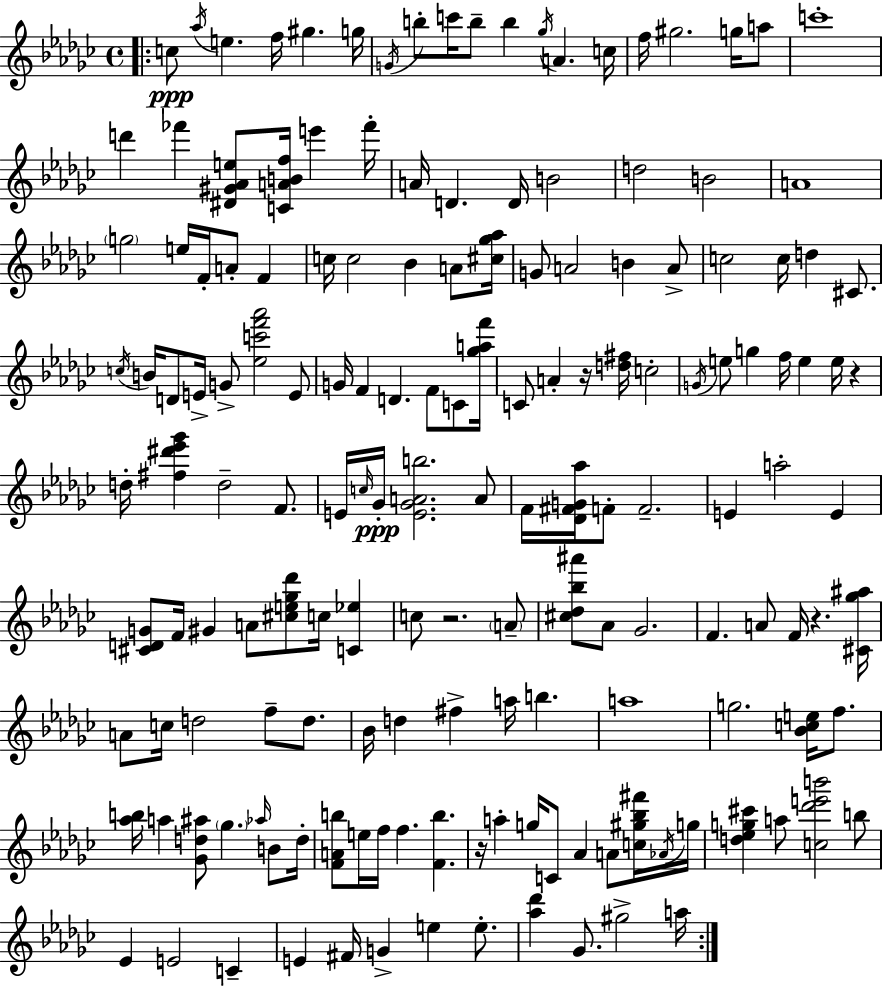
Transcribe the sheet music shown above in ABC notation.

X:1
T:
M:C
L:1/8
K:Ebm
|: !ppp!=c {/a/2} =e3 f/2 ^g3 =g/2 | {/=G/2} .=b =c'/2 !tenuto!=b =b2 {/_g/2} =A3 =c/2 | f/2 ^g6 =g/2 =a | .=c'8 |
=d'2 _f'2 [^D^GA=e] [=C=A=B=f]/2 =e'2 ._f'/2 | =A/2 =D3 =D/2 =B4 | =d4 =B4 | =A8 |
=g4 =e/2 .F/2 .=A F2 | =c/2 =c4 B2 =A [^cg_a]/2 | =G =A4 =B2 !accent!=A | =c4 =c/2 =d2 ^C3/2 |
{/=c/2} =B/2 =D !accent!=E/2 !accent!=G [_e=c'f'a']4 =E | =G/2 F2 =D3 F =C [_g=af']/2 | =C .=A2 z/2 [=d^f]/2 .=c4 | {/=G/2} =e =g2 f/2 =e2 =e/2 z2 |
.=d/2 [^f^d'e'g']2 !tenuto!=d4 =F3/2 | =E/2 {=c/2} !ppp!.G/2 [=EG=A=b]6 =A | F/2 [D^F=Ga]/2 .=F !tenuto!=F6 | =E2 .=a4 =E2 |
[^C=D=G] F/2 ^G2 =A [^c=e_g_d'] =c/2 [=C_e]2 | =c z6 !tenuto!=A | [^cdb^a'] _A G6 | F3 =A F/2 z3 [^Cg^a]/2 |
=A =c/2 =d4 !tenuto!f =d3/2 | B/2 =d2 !accent!^f2 =a/2 =b3 | =a8 | =g6 [B=c=e]/2 f3/2 |
[a=b]/2 =a2 [G=d^a] g3 {_a/2} =B .=d/2 | [F=A=b] =e/2 f/2 f3 [F=b]3 | z/2 .=a2 =g/2 =C _A2 =A [=c^gb^f']/2 {/_A/2} =g/2 | [=de=g^c']2 =a [=c_d'=e'=b']4 =b |
E2 =E4 !tenuto!=C2 | =E2 ^F/2 !accent!=G2 =e2 .=e3/2 | [ad']2 G3/2 !accent!^g4 =a/2 :|